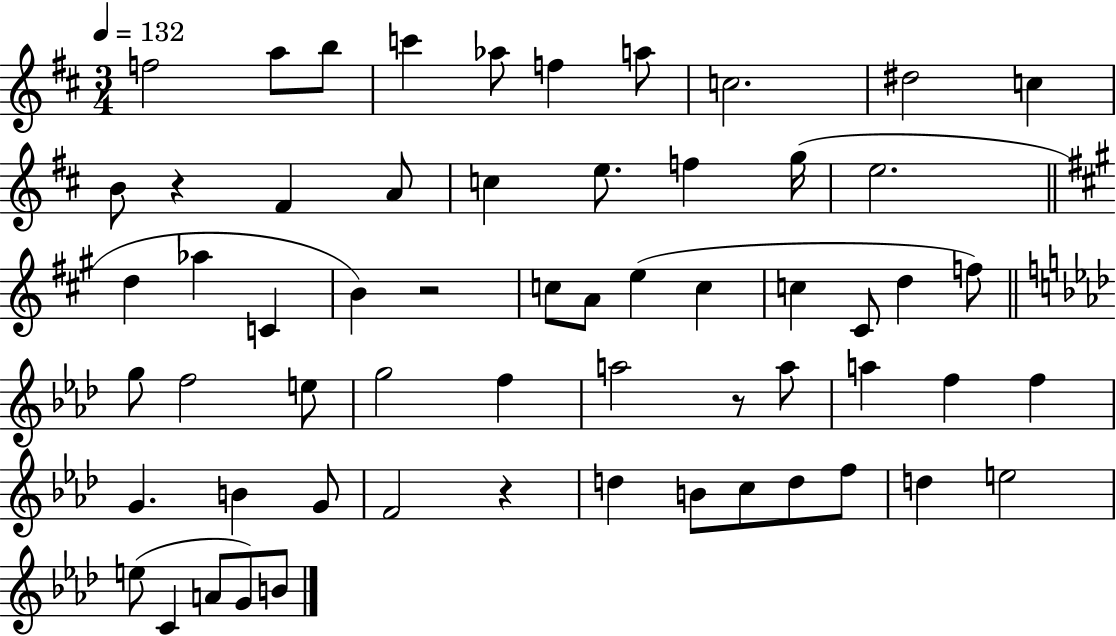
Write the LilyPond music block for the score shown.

{
  \clef treble
  \numericTimeSignature
  \time 3/4
  \key d \major
  \tempo 4 = 132
  f''2 a''8 b''8 | c'''4 aes''8 f''4 a''8 | c''2. | dis''2 c''4 | \break b'8 r4 fis'4 a'8 | c''4 e''8. f''4 g''16( | e''2. | \bar "||" \break \key a \major d''4 aes''4 c'4 | b'4) r2 | c''8 a'8 e''4( c''4 | c''4 cis'8 d''4 f''8) | \break \bar "||" \break \key f \minor g''8 f''2 e''8 | g''2 f''4 | a''2 r8 a''8 | a''4 f''4 f''4 | \break g'4. b'4 g'8 | f'2 r4 | d''4 b'8 c''8 d''8 f''8 | d''4 e''2 | \break e''8( c'4 a'8 g'8) b'8 | \bar "|."
}